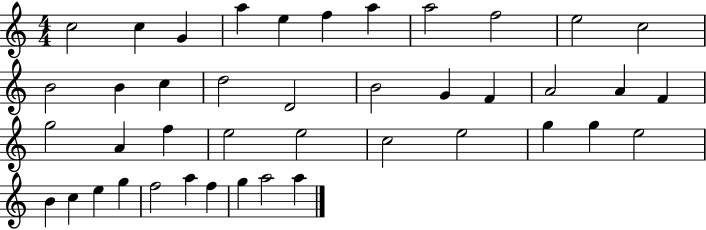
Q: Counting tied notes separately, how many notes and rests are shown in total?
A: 42